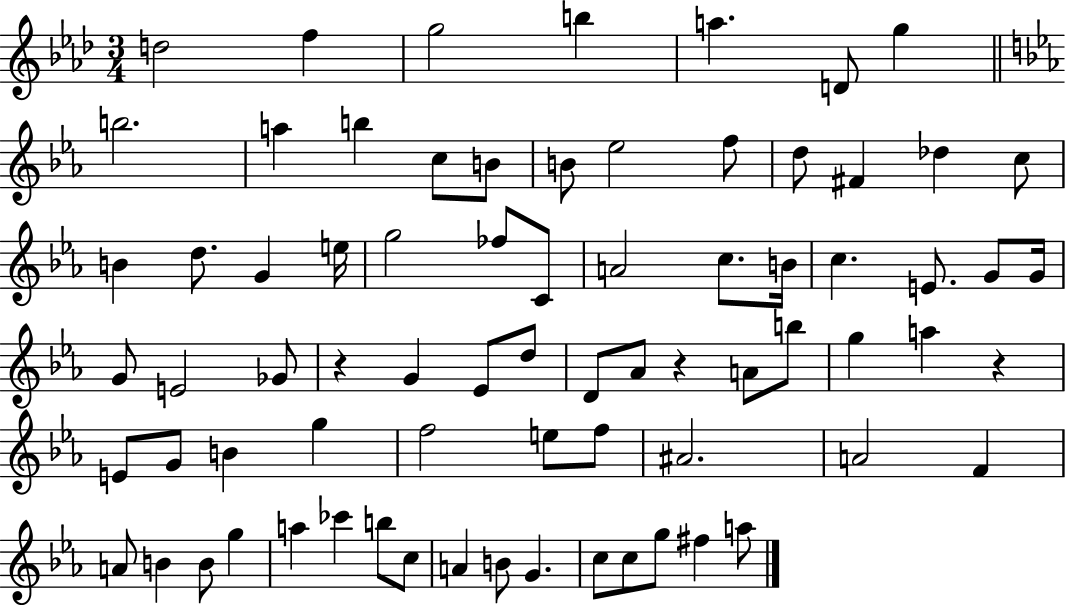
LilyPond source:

{
  \clef treble
  \numericTimeSignature
  \time 3/4
  \key aes \major
  d''2 f''4 | g''2 b''4 | a''4. d'8 g''4 | \bar "||" \break \key c \minor b''2. | a''4 b''4 c''8 b'8 | b'8 ees''2 f''8 | d''8 fis'4 des''4 c''8 | \break b'4 d''8. g'4 e''16 | g''2 fes''8 c'8 | a'2 c''8. b'16 | c''4. e'8. g'8 g'16 | \break g'8 e'2 ges'8 | r4 g'4 ees'8 d''8 | d'8 aes'8 r4 a'8 b''8 | g''4 a''4 r4 | \break e'8 g'8 b'4 g''4 | f''2 e''8 f''8 | ais'2. | a'2 f'4 | \break a'8 b'4 b'8 g''4 | a''4 ces'''4 b''8 c''8 | a'4 b'8 g'4. | c''8 c''8 g''8 fis''4 a''8 | \break \bar "|."
}